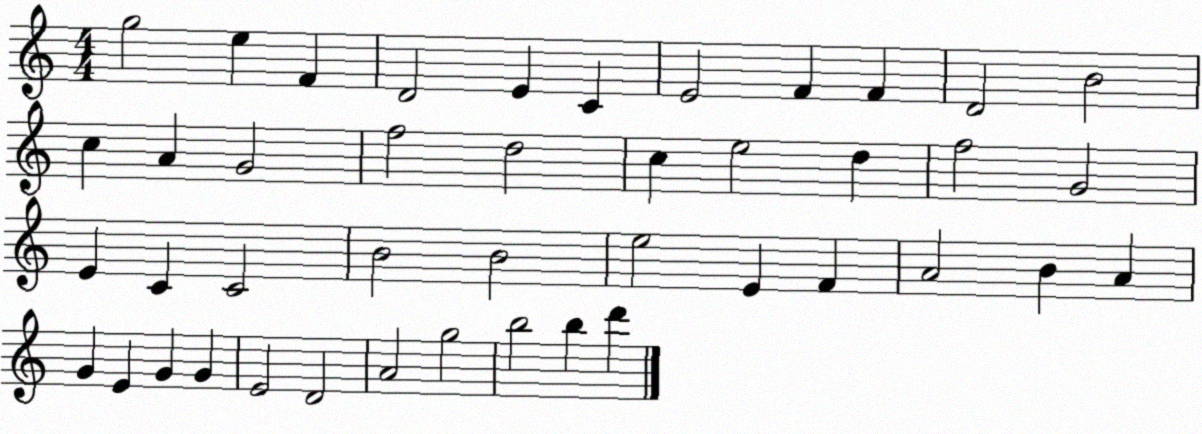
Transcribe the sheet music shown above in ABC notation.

X:1
T:
M:4/4
L:1/8
K:C
g4 e2 F2 | D4 E2 C2 | E4 F2 F2 | D4 B4 |
c2 A2 G4 | f4 d4 | c2 e4 d2 | f4 G4 |
E2 C2 C4 | B4 B4 | e4 E2 F2 | A4 B2 A2 |
G2 E2 G2 G2 | E4 D4 | A4 g4 | b4 b2 d'2 |]